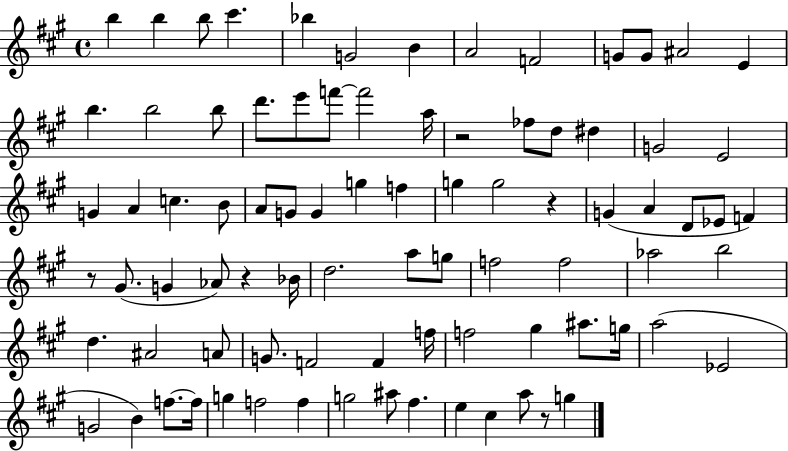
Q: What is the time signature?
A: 4/4